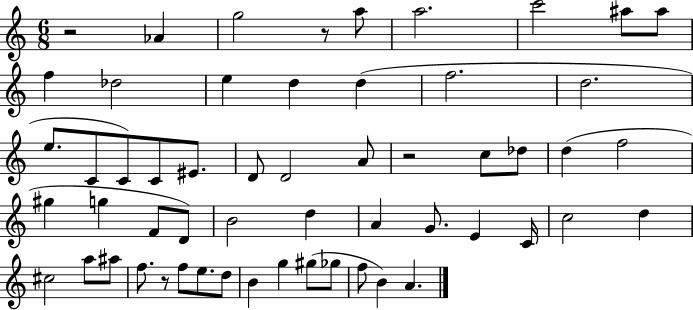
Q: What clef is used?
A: treble